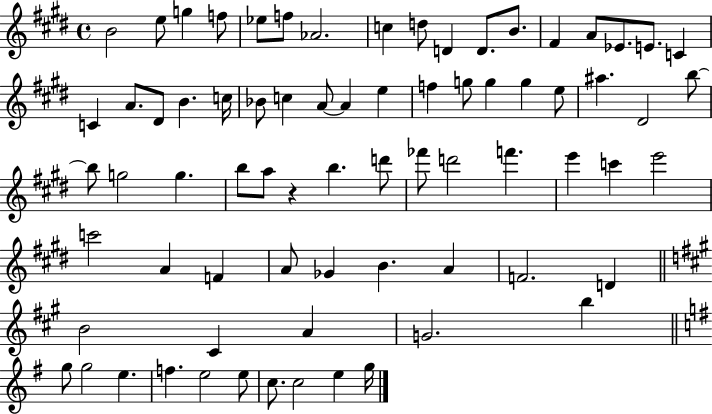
{
  \clef treble
  \time 4/4
  \defaultTimeSignature
  \key e \major
  b'2 e''8 g''4 f''8 | ees''8 f''8 aes'2. | c''4 d''8 d'4 d'8. b'8. | fis'4 a'8 ees'8. e'8. c'4 | \break c'4 a'8. dis'8 b'4. c''16 | bes'8 c''4 a'8~ a'4 e''4 | f''4 g''8 g''4 g''4 e''8 | ais''4. dis'2 b''8~ | \break b''8 g''2 g''4. | b''8 a''8 r4 b''4. d'''8 | fes'''8 d'''2 f'''4. | e'''4 c'''4 e'''2 | \break c'''2 a'4 f'4 | a'8 ges'4 b'4. a'4 | f'2. d'4 | \bar "||" \break \key a \major b'2 cis'4 a'4 | g'2. b''4 | \bar "||" \break \key g \major g''8 g''2 e''4. | f''4. e''2 e''8 | c''8. c''2 e''4 g''16 | \bar "|."
}